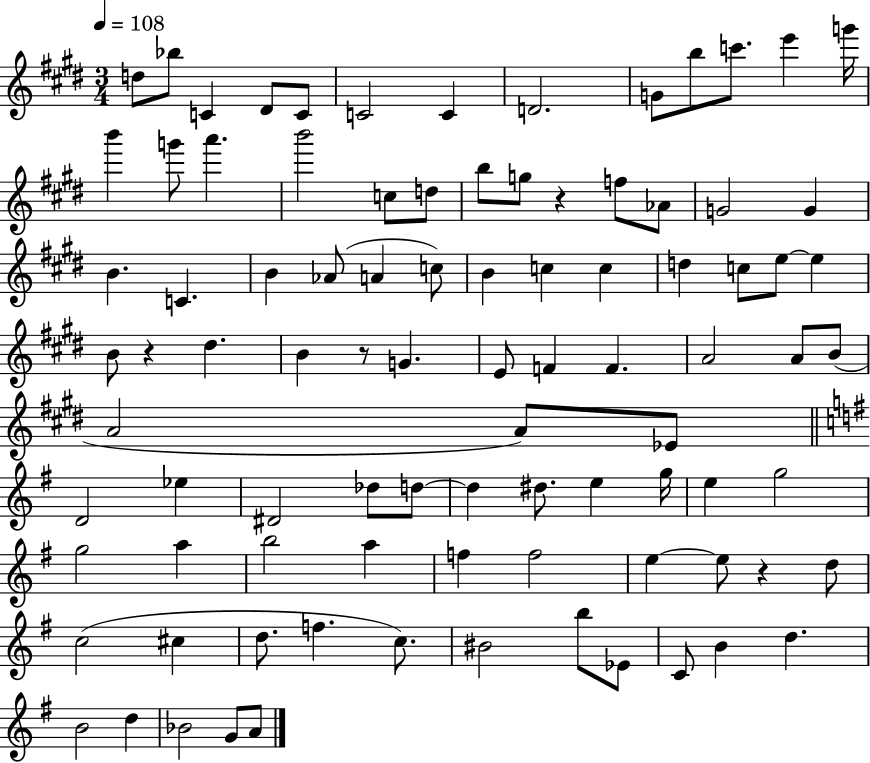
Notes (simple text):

D5/e Bb5/e C4/q D#4/e C4/e C4/h C4/q D4/h. G4/e B5/e C6/e. E6/q G6/s B6/q G6/e A6/q. B6/h C5/e D5/e B5/e G5/e R/q F5/e Ab4/e G4/h G4/q B4/q. C4/q. B4/q Ab4/e A4/q C5/e B4/q C5/q C5/q D5/q C5/e E5/e E5/q B4/e R/q D#5/q. B4/q R/e G4/q. E4/e F4/q F4/q. A4/h A4/e B4/e A4/h A4/e Eb4/e D4/h Eb5/q D#4/h Db5/e D5/e D5/q D#5/e. E5/q G5/s E5/q G5/h G5/h A5/q B5/h A5/q F5/q F5/h E5/q E5/e R/q D5/e C5/h C#5/q D5/e. F5/q. C5/e. B#4/h B5/e Eb4/e C4/e B4/q D5/q. B4/h D5/q Bb4/h G4/e A4/e